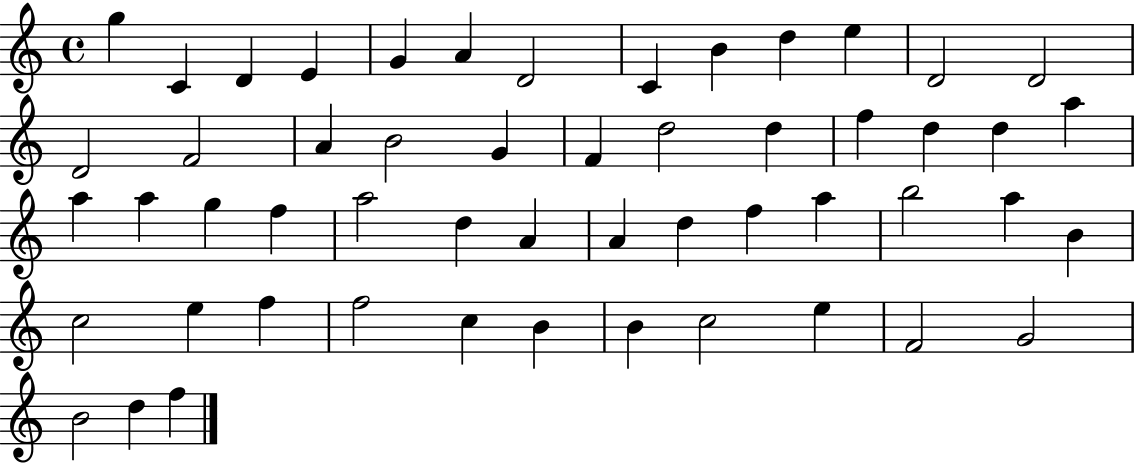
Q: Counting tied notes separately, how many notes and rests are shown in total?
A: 53